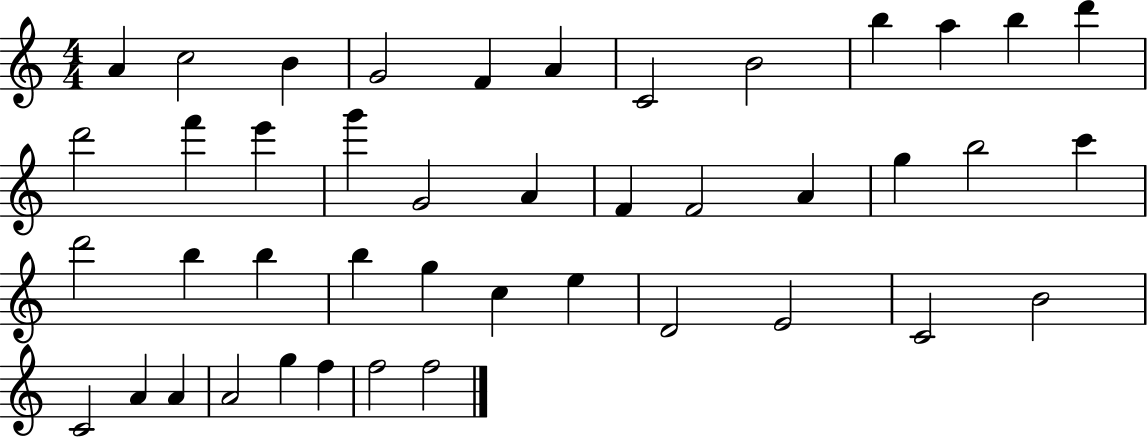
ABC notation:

X:1
T:
M:4/4
L:1/8
K:C
A2 c4 B2 | G4 F2 A2 | C4 B4 | b2 a2 b2 d'2 |
d'4 f'2 e'2 | g'2 G4 A2 | F2 F4 A2 | g2 b4 c'2 |
d'4 b2 b2 | b2 g2 c2 e2 | D4 E4 | C4 B4 |
C4 A2 A2 | A4 g2 f2 | f4 f4 |]